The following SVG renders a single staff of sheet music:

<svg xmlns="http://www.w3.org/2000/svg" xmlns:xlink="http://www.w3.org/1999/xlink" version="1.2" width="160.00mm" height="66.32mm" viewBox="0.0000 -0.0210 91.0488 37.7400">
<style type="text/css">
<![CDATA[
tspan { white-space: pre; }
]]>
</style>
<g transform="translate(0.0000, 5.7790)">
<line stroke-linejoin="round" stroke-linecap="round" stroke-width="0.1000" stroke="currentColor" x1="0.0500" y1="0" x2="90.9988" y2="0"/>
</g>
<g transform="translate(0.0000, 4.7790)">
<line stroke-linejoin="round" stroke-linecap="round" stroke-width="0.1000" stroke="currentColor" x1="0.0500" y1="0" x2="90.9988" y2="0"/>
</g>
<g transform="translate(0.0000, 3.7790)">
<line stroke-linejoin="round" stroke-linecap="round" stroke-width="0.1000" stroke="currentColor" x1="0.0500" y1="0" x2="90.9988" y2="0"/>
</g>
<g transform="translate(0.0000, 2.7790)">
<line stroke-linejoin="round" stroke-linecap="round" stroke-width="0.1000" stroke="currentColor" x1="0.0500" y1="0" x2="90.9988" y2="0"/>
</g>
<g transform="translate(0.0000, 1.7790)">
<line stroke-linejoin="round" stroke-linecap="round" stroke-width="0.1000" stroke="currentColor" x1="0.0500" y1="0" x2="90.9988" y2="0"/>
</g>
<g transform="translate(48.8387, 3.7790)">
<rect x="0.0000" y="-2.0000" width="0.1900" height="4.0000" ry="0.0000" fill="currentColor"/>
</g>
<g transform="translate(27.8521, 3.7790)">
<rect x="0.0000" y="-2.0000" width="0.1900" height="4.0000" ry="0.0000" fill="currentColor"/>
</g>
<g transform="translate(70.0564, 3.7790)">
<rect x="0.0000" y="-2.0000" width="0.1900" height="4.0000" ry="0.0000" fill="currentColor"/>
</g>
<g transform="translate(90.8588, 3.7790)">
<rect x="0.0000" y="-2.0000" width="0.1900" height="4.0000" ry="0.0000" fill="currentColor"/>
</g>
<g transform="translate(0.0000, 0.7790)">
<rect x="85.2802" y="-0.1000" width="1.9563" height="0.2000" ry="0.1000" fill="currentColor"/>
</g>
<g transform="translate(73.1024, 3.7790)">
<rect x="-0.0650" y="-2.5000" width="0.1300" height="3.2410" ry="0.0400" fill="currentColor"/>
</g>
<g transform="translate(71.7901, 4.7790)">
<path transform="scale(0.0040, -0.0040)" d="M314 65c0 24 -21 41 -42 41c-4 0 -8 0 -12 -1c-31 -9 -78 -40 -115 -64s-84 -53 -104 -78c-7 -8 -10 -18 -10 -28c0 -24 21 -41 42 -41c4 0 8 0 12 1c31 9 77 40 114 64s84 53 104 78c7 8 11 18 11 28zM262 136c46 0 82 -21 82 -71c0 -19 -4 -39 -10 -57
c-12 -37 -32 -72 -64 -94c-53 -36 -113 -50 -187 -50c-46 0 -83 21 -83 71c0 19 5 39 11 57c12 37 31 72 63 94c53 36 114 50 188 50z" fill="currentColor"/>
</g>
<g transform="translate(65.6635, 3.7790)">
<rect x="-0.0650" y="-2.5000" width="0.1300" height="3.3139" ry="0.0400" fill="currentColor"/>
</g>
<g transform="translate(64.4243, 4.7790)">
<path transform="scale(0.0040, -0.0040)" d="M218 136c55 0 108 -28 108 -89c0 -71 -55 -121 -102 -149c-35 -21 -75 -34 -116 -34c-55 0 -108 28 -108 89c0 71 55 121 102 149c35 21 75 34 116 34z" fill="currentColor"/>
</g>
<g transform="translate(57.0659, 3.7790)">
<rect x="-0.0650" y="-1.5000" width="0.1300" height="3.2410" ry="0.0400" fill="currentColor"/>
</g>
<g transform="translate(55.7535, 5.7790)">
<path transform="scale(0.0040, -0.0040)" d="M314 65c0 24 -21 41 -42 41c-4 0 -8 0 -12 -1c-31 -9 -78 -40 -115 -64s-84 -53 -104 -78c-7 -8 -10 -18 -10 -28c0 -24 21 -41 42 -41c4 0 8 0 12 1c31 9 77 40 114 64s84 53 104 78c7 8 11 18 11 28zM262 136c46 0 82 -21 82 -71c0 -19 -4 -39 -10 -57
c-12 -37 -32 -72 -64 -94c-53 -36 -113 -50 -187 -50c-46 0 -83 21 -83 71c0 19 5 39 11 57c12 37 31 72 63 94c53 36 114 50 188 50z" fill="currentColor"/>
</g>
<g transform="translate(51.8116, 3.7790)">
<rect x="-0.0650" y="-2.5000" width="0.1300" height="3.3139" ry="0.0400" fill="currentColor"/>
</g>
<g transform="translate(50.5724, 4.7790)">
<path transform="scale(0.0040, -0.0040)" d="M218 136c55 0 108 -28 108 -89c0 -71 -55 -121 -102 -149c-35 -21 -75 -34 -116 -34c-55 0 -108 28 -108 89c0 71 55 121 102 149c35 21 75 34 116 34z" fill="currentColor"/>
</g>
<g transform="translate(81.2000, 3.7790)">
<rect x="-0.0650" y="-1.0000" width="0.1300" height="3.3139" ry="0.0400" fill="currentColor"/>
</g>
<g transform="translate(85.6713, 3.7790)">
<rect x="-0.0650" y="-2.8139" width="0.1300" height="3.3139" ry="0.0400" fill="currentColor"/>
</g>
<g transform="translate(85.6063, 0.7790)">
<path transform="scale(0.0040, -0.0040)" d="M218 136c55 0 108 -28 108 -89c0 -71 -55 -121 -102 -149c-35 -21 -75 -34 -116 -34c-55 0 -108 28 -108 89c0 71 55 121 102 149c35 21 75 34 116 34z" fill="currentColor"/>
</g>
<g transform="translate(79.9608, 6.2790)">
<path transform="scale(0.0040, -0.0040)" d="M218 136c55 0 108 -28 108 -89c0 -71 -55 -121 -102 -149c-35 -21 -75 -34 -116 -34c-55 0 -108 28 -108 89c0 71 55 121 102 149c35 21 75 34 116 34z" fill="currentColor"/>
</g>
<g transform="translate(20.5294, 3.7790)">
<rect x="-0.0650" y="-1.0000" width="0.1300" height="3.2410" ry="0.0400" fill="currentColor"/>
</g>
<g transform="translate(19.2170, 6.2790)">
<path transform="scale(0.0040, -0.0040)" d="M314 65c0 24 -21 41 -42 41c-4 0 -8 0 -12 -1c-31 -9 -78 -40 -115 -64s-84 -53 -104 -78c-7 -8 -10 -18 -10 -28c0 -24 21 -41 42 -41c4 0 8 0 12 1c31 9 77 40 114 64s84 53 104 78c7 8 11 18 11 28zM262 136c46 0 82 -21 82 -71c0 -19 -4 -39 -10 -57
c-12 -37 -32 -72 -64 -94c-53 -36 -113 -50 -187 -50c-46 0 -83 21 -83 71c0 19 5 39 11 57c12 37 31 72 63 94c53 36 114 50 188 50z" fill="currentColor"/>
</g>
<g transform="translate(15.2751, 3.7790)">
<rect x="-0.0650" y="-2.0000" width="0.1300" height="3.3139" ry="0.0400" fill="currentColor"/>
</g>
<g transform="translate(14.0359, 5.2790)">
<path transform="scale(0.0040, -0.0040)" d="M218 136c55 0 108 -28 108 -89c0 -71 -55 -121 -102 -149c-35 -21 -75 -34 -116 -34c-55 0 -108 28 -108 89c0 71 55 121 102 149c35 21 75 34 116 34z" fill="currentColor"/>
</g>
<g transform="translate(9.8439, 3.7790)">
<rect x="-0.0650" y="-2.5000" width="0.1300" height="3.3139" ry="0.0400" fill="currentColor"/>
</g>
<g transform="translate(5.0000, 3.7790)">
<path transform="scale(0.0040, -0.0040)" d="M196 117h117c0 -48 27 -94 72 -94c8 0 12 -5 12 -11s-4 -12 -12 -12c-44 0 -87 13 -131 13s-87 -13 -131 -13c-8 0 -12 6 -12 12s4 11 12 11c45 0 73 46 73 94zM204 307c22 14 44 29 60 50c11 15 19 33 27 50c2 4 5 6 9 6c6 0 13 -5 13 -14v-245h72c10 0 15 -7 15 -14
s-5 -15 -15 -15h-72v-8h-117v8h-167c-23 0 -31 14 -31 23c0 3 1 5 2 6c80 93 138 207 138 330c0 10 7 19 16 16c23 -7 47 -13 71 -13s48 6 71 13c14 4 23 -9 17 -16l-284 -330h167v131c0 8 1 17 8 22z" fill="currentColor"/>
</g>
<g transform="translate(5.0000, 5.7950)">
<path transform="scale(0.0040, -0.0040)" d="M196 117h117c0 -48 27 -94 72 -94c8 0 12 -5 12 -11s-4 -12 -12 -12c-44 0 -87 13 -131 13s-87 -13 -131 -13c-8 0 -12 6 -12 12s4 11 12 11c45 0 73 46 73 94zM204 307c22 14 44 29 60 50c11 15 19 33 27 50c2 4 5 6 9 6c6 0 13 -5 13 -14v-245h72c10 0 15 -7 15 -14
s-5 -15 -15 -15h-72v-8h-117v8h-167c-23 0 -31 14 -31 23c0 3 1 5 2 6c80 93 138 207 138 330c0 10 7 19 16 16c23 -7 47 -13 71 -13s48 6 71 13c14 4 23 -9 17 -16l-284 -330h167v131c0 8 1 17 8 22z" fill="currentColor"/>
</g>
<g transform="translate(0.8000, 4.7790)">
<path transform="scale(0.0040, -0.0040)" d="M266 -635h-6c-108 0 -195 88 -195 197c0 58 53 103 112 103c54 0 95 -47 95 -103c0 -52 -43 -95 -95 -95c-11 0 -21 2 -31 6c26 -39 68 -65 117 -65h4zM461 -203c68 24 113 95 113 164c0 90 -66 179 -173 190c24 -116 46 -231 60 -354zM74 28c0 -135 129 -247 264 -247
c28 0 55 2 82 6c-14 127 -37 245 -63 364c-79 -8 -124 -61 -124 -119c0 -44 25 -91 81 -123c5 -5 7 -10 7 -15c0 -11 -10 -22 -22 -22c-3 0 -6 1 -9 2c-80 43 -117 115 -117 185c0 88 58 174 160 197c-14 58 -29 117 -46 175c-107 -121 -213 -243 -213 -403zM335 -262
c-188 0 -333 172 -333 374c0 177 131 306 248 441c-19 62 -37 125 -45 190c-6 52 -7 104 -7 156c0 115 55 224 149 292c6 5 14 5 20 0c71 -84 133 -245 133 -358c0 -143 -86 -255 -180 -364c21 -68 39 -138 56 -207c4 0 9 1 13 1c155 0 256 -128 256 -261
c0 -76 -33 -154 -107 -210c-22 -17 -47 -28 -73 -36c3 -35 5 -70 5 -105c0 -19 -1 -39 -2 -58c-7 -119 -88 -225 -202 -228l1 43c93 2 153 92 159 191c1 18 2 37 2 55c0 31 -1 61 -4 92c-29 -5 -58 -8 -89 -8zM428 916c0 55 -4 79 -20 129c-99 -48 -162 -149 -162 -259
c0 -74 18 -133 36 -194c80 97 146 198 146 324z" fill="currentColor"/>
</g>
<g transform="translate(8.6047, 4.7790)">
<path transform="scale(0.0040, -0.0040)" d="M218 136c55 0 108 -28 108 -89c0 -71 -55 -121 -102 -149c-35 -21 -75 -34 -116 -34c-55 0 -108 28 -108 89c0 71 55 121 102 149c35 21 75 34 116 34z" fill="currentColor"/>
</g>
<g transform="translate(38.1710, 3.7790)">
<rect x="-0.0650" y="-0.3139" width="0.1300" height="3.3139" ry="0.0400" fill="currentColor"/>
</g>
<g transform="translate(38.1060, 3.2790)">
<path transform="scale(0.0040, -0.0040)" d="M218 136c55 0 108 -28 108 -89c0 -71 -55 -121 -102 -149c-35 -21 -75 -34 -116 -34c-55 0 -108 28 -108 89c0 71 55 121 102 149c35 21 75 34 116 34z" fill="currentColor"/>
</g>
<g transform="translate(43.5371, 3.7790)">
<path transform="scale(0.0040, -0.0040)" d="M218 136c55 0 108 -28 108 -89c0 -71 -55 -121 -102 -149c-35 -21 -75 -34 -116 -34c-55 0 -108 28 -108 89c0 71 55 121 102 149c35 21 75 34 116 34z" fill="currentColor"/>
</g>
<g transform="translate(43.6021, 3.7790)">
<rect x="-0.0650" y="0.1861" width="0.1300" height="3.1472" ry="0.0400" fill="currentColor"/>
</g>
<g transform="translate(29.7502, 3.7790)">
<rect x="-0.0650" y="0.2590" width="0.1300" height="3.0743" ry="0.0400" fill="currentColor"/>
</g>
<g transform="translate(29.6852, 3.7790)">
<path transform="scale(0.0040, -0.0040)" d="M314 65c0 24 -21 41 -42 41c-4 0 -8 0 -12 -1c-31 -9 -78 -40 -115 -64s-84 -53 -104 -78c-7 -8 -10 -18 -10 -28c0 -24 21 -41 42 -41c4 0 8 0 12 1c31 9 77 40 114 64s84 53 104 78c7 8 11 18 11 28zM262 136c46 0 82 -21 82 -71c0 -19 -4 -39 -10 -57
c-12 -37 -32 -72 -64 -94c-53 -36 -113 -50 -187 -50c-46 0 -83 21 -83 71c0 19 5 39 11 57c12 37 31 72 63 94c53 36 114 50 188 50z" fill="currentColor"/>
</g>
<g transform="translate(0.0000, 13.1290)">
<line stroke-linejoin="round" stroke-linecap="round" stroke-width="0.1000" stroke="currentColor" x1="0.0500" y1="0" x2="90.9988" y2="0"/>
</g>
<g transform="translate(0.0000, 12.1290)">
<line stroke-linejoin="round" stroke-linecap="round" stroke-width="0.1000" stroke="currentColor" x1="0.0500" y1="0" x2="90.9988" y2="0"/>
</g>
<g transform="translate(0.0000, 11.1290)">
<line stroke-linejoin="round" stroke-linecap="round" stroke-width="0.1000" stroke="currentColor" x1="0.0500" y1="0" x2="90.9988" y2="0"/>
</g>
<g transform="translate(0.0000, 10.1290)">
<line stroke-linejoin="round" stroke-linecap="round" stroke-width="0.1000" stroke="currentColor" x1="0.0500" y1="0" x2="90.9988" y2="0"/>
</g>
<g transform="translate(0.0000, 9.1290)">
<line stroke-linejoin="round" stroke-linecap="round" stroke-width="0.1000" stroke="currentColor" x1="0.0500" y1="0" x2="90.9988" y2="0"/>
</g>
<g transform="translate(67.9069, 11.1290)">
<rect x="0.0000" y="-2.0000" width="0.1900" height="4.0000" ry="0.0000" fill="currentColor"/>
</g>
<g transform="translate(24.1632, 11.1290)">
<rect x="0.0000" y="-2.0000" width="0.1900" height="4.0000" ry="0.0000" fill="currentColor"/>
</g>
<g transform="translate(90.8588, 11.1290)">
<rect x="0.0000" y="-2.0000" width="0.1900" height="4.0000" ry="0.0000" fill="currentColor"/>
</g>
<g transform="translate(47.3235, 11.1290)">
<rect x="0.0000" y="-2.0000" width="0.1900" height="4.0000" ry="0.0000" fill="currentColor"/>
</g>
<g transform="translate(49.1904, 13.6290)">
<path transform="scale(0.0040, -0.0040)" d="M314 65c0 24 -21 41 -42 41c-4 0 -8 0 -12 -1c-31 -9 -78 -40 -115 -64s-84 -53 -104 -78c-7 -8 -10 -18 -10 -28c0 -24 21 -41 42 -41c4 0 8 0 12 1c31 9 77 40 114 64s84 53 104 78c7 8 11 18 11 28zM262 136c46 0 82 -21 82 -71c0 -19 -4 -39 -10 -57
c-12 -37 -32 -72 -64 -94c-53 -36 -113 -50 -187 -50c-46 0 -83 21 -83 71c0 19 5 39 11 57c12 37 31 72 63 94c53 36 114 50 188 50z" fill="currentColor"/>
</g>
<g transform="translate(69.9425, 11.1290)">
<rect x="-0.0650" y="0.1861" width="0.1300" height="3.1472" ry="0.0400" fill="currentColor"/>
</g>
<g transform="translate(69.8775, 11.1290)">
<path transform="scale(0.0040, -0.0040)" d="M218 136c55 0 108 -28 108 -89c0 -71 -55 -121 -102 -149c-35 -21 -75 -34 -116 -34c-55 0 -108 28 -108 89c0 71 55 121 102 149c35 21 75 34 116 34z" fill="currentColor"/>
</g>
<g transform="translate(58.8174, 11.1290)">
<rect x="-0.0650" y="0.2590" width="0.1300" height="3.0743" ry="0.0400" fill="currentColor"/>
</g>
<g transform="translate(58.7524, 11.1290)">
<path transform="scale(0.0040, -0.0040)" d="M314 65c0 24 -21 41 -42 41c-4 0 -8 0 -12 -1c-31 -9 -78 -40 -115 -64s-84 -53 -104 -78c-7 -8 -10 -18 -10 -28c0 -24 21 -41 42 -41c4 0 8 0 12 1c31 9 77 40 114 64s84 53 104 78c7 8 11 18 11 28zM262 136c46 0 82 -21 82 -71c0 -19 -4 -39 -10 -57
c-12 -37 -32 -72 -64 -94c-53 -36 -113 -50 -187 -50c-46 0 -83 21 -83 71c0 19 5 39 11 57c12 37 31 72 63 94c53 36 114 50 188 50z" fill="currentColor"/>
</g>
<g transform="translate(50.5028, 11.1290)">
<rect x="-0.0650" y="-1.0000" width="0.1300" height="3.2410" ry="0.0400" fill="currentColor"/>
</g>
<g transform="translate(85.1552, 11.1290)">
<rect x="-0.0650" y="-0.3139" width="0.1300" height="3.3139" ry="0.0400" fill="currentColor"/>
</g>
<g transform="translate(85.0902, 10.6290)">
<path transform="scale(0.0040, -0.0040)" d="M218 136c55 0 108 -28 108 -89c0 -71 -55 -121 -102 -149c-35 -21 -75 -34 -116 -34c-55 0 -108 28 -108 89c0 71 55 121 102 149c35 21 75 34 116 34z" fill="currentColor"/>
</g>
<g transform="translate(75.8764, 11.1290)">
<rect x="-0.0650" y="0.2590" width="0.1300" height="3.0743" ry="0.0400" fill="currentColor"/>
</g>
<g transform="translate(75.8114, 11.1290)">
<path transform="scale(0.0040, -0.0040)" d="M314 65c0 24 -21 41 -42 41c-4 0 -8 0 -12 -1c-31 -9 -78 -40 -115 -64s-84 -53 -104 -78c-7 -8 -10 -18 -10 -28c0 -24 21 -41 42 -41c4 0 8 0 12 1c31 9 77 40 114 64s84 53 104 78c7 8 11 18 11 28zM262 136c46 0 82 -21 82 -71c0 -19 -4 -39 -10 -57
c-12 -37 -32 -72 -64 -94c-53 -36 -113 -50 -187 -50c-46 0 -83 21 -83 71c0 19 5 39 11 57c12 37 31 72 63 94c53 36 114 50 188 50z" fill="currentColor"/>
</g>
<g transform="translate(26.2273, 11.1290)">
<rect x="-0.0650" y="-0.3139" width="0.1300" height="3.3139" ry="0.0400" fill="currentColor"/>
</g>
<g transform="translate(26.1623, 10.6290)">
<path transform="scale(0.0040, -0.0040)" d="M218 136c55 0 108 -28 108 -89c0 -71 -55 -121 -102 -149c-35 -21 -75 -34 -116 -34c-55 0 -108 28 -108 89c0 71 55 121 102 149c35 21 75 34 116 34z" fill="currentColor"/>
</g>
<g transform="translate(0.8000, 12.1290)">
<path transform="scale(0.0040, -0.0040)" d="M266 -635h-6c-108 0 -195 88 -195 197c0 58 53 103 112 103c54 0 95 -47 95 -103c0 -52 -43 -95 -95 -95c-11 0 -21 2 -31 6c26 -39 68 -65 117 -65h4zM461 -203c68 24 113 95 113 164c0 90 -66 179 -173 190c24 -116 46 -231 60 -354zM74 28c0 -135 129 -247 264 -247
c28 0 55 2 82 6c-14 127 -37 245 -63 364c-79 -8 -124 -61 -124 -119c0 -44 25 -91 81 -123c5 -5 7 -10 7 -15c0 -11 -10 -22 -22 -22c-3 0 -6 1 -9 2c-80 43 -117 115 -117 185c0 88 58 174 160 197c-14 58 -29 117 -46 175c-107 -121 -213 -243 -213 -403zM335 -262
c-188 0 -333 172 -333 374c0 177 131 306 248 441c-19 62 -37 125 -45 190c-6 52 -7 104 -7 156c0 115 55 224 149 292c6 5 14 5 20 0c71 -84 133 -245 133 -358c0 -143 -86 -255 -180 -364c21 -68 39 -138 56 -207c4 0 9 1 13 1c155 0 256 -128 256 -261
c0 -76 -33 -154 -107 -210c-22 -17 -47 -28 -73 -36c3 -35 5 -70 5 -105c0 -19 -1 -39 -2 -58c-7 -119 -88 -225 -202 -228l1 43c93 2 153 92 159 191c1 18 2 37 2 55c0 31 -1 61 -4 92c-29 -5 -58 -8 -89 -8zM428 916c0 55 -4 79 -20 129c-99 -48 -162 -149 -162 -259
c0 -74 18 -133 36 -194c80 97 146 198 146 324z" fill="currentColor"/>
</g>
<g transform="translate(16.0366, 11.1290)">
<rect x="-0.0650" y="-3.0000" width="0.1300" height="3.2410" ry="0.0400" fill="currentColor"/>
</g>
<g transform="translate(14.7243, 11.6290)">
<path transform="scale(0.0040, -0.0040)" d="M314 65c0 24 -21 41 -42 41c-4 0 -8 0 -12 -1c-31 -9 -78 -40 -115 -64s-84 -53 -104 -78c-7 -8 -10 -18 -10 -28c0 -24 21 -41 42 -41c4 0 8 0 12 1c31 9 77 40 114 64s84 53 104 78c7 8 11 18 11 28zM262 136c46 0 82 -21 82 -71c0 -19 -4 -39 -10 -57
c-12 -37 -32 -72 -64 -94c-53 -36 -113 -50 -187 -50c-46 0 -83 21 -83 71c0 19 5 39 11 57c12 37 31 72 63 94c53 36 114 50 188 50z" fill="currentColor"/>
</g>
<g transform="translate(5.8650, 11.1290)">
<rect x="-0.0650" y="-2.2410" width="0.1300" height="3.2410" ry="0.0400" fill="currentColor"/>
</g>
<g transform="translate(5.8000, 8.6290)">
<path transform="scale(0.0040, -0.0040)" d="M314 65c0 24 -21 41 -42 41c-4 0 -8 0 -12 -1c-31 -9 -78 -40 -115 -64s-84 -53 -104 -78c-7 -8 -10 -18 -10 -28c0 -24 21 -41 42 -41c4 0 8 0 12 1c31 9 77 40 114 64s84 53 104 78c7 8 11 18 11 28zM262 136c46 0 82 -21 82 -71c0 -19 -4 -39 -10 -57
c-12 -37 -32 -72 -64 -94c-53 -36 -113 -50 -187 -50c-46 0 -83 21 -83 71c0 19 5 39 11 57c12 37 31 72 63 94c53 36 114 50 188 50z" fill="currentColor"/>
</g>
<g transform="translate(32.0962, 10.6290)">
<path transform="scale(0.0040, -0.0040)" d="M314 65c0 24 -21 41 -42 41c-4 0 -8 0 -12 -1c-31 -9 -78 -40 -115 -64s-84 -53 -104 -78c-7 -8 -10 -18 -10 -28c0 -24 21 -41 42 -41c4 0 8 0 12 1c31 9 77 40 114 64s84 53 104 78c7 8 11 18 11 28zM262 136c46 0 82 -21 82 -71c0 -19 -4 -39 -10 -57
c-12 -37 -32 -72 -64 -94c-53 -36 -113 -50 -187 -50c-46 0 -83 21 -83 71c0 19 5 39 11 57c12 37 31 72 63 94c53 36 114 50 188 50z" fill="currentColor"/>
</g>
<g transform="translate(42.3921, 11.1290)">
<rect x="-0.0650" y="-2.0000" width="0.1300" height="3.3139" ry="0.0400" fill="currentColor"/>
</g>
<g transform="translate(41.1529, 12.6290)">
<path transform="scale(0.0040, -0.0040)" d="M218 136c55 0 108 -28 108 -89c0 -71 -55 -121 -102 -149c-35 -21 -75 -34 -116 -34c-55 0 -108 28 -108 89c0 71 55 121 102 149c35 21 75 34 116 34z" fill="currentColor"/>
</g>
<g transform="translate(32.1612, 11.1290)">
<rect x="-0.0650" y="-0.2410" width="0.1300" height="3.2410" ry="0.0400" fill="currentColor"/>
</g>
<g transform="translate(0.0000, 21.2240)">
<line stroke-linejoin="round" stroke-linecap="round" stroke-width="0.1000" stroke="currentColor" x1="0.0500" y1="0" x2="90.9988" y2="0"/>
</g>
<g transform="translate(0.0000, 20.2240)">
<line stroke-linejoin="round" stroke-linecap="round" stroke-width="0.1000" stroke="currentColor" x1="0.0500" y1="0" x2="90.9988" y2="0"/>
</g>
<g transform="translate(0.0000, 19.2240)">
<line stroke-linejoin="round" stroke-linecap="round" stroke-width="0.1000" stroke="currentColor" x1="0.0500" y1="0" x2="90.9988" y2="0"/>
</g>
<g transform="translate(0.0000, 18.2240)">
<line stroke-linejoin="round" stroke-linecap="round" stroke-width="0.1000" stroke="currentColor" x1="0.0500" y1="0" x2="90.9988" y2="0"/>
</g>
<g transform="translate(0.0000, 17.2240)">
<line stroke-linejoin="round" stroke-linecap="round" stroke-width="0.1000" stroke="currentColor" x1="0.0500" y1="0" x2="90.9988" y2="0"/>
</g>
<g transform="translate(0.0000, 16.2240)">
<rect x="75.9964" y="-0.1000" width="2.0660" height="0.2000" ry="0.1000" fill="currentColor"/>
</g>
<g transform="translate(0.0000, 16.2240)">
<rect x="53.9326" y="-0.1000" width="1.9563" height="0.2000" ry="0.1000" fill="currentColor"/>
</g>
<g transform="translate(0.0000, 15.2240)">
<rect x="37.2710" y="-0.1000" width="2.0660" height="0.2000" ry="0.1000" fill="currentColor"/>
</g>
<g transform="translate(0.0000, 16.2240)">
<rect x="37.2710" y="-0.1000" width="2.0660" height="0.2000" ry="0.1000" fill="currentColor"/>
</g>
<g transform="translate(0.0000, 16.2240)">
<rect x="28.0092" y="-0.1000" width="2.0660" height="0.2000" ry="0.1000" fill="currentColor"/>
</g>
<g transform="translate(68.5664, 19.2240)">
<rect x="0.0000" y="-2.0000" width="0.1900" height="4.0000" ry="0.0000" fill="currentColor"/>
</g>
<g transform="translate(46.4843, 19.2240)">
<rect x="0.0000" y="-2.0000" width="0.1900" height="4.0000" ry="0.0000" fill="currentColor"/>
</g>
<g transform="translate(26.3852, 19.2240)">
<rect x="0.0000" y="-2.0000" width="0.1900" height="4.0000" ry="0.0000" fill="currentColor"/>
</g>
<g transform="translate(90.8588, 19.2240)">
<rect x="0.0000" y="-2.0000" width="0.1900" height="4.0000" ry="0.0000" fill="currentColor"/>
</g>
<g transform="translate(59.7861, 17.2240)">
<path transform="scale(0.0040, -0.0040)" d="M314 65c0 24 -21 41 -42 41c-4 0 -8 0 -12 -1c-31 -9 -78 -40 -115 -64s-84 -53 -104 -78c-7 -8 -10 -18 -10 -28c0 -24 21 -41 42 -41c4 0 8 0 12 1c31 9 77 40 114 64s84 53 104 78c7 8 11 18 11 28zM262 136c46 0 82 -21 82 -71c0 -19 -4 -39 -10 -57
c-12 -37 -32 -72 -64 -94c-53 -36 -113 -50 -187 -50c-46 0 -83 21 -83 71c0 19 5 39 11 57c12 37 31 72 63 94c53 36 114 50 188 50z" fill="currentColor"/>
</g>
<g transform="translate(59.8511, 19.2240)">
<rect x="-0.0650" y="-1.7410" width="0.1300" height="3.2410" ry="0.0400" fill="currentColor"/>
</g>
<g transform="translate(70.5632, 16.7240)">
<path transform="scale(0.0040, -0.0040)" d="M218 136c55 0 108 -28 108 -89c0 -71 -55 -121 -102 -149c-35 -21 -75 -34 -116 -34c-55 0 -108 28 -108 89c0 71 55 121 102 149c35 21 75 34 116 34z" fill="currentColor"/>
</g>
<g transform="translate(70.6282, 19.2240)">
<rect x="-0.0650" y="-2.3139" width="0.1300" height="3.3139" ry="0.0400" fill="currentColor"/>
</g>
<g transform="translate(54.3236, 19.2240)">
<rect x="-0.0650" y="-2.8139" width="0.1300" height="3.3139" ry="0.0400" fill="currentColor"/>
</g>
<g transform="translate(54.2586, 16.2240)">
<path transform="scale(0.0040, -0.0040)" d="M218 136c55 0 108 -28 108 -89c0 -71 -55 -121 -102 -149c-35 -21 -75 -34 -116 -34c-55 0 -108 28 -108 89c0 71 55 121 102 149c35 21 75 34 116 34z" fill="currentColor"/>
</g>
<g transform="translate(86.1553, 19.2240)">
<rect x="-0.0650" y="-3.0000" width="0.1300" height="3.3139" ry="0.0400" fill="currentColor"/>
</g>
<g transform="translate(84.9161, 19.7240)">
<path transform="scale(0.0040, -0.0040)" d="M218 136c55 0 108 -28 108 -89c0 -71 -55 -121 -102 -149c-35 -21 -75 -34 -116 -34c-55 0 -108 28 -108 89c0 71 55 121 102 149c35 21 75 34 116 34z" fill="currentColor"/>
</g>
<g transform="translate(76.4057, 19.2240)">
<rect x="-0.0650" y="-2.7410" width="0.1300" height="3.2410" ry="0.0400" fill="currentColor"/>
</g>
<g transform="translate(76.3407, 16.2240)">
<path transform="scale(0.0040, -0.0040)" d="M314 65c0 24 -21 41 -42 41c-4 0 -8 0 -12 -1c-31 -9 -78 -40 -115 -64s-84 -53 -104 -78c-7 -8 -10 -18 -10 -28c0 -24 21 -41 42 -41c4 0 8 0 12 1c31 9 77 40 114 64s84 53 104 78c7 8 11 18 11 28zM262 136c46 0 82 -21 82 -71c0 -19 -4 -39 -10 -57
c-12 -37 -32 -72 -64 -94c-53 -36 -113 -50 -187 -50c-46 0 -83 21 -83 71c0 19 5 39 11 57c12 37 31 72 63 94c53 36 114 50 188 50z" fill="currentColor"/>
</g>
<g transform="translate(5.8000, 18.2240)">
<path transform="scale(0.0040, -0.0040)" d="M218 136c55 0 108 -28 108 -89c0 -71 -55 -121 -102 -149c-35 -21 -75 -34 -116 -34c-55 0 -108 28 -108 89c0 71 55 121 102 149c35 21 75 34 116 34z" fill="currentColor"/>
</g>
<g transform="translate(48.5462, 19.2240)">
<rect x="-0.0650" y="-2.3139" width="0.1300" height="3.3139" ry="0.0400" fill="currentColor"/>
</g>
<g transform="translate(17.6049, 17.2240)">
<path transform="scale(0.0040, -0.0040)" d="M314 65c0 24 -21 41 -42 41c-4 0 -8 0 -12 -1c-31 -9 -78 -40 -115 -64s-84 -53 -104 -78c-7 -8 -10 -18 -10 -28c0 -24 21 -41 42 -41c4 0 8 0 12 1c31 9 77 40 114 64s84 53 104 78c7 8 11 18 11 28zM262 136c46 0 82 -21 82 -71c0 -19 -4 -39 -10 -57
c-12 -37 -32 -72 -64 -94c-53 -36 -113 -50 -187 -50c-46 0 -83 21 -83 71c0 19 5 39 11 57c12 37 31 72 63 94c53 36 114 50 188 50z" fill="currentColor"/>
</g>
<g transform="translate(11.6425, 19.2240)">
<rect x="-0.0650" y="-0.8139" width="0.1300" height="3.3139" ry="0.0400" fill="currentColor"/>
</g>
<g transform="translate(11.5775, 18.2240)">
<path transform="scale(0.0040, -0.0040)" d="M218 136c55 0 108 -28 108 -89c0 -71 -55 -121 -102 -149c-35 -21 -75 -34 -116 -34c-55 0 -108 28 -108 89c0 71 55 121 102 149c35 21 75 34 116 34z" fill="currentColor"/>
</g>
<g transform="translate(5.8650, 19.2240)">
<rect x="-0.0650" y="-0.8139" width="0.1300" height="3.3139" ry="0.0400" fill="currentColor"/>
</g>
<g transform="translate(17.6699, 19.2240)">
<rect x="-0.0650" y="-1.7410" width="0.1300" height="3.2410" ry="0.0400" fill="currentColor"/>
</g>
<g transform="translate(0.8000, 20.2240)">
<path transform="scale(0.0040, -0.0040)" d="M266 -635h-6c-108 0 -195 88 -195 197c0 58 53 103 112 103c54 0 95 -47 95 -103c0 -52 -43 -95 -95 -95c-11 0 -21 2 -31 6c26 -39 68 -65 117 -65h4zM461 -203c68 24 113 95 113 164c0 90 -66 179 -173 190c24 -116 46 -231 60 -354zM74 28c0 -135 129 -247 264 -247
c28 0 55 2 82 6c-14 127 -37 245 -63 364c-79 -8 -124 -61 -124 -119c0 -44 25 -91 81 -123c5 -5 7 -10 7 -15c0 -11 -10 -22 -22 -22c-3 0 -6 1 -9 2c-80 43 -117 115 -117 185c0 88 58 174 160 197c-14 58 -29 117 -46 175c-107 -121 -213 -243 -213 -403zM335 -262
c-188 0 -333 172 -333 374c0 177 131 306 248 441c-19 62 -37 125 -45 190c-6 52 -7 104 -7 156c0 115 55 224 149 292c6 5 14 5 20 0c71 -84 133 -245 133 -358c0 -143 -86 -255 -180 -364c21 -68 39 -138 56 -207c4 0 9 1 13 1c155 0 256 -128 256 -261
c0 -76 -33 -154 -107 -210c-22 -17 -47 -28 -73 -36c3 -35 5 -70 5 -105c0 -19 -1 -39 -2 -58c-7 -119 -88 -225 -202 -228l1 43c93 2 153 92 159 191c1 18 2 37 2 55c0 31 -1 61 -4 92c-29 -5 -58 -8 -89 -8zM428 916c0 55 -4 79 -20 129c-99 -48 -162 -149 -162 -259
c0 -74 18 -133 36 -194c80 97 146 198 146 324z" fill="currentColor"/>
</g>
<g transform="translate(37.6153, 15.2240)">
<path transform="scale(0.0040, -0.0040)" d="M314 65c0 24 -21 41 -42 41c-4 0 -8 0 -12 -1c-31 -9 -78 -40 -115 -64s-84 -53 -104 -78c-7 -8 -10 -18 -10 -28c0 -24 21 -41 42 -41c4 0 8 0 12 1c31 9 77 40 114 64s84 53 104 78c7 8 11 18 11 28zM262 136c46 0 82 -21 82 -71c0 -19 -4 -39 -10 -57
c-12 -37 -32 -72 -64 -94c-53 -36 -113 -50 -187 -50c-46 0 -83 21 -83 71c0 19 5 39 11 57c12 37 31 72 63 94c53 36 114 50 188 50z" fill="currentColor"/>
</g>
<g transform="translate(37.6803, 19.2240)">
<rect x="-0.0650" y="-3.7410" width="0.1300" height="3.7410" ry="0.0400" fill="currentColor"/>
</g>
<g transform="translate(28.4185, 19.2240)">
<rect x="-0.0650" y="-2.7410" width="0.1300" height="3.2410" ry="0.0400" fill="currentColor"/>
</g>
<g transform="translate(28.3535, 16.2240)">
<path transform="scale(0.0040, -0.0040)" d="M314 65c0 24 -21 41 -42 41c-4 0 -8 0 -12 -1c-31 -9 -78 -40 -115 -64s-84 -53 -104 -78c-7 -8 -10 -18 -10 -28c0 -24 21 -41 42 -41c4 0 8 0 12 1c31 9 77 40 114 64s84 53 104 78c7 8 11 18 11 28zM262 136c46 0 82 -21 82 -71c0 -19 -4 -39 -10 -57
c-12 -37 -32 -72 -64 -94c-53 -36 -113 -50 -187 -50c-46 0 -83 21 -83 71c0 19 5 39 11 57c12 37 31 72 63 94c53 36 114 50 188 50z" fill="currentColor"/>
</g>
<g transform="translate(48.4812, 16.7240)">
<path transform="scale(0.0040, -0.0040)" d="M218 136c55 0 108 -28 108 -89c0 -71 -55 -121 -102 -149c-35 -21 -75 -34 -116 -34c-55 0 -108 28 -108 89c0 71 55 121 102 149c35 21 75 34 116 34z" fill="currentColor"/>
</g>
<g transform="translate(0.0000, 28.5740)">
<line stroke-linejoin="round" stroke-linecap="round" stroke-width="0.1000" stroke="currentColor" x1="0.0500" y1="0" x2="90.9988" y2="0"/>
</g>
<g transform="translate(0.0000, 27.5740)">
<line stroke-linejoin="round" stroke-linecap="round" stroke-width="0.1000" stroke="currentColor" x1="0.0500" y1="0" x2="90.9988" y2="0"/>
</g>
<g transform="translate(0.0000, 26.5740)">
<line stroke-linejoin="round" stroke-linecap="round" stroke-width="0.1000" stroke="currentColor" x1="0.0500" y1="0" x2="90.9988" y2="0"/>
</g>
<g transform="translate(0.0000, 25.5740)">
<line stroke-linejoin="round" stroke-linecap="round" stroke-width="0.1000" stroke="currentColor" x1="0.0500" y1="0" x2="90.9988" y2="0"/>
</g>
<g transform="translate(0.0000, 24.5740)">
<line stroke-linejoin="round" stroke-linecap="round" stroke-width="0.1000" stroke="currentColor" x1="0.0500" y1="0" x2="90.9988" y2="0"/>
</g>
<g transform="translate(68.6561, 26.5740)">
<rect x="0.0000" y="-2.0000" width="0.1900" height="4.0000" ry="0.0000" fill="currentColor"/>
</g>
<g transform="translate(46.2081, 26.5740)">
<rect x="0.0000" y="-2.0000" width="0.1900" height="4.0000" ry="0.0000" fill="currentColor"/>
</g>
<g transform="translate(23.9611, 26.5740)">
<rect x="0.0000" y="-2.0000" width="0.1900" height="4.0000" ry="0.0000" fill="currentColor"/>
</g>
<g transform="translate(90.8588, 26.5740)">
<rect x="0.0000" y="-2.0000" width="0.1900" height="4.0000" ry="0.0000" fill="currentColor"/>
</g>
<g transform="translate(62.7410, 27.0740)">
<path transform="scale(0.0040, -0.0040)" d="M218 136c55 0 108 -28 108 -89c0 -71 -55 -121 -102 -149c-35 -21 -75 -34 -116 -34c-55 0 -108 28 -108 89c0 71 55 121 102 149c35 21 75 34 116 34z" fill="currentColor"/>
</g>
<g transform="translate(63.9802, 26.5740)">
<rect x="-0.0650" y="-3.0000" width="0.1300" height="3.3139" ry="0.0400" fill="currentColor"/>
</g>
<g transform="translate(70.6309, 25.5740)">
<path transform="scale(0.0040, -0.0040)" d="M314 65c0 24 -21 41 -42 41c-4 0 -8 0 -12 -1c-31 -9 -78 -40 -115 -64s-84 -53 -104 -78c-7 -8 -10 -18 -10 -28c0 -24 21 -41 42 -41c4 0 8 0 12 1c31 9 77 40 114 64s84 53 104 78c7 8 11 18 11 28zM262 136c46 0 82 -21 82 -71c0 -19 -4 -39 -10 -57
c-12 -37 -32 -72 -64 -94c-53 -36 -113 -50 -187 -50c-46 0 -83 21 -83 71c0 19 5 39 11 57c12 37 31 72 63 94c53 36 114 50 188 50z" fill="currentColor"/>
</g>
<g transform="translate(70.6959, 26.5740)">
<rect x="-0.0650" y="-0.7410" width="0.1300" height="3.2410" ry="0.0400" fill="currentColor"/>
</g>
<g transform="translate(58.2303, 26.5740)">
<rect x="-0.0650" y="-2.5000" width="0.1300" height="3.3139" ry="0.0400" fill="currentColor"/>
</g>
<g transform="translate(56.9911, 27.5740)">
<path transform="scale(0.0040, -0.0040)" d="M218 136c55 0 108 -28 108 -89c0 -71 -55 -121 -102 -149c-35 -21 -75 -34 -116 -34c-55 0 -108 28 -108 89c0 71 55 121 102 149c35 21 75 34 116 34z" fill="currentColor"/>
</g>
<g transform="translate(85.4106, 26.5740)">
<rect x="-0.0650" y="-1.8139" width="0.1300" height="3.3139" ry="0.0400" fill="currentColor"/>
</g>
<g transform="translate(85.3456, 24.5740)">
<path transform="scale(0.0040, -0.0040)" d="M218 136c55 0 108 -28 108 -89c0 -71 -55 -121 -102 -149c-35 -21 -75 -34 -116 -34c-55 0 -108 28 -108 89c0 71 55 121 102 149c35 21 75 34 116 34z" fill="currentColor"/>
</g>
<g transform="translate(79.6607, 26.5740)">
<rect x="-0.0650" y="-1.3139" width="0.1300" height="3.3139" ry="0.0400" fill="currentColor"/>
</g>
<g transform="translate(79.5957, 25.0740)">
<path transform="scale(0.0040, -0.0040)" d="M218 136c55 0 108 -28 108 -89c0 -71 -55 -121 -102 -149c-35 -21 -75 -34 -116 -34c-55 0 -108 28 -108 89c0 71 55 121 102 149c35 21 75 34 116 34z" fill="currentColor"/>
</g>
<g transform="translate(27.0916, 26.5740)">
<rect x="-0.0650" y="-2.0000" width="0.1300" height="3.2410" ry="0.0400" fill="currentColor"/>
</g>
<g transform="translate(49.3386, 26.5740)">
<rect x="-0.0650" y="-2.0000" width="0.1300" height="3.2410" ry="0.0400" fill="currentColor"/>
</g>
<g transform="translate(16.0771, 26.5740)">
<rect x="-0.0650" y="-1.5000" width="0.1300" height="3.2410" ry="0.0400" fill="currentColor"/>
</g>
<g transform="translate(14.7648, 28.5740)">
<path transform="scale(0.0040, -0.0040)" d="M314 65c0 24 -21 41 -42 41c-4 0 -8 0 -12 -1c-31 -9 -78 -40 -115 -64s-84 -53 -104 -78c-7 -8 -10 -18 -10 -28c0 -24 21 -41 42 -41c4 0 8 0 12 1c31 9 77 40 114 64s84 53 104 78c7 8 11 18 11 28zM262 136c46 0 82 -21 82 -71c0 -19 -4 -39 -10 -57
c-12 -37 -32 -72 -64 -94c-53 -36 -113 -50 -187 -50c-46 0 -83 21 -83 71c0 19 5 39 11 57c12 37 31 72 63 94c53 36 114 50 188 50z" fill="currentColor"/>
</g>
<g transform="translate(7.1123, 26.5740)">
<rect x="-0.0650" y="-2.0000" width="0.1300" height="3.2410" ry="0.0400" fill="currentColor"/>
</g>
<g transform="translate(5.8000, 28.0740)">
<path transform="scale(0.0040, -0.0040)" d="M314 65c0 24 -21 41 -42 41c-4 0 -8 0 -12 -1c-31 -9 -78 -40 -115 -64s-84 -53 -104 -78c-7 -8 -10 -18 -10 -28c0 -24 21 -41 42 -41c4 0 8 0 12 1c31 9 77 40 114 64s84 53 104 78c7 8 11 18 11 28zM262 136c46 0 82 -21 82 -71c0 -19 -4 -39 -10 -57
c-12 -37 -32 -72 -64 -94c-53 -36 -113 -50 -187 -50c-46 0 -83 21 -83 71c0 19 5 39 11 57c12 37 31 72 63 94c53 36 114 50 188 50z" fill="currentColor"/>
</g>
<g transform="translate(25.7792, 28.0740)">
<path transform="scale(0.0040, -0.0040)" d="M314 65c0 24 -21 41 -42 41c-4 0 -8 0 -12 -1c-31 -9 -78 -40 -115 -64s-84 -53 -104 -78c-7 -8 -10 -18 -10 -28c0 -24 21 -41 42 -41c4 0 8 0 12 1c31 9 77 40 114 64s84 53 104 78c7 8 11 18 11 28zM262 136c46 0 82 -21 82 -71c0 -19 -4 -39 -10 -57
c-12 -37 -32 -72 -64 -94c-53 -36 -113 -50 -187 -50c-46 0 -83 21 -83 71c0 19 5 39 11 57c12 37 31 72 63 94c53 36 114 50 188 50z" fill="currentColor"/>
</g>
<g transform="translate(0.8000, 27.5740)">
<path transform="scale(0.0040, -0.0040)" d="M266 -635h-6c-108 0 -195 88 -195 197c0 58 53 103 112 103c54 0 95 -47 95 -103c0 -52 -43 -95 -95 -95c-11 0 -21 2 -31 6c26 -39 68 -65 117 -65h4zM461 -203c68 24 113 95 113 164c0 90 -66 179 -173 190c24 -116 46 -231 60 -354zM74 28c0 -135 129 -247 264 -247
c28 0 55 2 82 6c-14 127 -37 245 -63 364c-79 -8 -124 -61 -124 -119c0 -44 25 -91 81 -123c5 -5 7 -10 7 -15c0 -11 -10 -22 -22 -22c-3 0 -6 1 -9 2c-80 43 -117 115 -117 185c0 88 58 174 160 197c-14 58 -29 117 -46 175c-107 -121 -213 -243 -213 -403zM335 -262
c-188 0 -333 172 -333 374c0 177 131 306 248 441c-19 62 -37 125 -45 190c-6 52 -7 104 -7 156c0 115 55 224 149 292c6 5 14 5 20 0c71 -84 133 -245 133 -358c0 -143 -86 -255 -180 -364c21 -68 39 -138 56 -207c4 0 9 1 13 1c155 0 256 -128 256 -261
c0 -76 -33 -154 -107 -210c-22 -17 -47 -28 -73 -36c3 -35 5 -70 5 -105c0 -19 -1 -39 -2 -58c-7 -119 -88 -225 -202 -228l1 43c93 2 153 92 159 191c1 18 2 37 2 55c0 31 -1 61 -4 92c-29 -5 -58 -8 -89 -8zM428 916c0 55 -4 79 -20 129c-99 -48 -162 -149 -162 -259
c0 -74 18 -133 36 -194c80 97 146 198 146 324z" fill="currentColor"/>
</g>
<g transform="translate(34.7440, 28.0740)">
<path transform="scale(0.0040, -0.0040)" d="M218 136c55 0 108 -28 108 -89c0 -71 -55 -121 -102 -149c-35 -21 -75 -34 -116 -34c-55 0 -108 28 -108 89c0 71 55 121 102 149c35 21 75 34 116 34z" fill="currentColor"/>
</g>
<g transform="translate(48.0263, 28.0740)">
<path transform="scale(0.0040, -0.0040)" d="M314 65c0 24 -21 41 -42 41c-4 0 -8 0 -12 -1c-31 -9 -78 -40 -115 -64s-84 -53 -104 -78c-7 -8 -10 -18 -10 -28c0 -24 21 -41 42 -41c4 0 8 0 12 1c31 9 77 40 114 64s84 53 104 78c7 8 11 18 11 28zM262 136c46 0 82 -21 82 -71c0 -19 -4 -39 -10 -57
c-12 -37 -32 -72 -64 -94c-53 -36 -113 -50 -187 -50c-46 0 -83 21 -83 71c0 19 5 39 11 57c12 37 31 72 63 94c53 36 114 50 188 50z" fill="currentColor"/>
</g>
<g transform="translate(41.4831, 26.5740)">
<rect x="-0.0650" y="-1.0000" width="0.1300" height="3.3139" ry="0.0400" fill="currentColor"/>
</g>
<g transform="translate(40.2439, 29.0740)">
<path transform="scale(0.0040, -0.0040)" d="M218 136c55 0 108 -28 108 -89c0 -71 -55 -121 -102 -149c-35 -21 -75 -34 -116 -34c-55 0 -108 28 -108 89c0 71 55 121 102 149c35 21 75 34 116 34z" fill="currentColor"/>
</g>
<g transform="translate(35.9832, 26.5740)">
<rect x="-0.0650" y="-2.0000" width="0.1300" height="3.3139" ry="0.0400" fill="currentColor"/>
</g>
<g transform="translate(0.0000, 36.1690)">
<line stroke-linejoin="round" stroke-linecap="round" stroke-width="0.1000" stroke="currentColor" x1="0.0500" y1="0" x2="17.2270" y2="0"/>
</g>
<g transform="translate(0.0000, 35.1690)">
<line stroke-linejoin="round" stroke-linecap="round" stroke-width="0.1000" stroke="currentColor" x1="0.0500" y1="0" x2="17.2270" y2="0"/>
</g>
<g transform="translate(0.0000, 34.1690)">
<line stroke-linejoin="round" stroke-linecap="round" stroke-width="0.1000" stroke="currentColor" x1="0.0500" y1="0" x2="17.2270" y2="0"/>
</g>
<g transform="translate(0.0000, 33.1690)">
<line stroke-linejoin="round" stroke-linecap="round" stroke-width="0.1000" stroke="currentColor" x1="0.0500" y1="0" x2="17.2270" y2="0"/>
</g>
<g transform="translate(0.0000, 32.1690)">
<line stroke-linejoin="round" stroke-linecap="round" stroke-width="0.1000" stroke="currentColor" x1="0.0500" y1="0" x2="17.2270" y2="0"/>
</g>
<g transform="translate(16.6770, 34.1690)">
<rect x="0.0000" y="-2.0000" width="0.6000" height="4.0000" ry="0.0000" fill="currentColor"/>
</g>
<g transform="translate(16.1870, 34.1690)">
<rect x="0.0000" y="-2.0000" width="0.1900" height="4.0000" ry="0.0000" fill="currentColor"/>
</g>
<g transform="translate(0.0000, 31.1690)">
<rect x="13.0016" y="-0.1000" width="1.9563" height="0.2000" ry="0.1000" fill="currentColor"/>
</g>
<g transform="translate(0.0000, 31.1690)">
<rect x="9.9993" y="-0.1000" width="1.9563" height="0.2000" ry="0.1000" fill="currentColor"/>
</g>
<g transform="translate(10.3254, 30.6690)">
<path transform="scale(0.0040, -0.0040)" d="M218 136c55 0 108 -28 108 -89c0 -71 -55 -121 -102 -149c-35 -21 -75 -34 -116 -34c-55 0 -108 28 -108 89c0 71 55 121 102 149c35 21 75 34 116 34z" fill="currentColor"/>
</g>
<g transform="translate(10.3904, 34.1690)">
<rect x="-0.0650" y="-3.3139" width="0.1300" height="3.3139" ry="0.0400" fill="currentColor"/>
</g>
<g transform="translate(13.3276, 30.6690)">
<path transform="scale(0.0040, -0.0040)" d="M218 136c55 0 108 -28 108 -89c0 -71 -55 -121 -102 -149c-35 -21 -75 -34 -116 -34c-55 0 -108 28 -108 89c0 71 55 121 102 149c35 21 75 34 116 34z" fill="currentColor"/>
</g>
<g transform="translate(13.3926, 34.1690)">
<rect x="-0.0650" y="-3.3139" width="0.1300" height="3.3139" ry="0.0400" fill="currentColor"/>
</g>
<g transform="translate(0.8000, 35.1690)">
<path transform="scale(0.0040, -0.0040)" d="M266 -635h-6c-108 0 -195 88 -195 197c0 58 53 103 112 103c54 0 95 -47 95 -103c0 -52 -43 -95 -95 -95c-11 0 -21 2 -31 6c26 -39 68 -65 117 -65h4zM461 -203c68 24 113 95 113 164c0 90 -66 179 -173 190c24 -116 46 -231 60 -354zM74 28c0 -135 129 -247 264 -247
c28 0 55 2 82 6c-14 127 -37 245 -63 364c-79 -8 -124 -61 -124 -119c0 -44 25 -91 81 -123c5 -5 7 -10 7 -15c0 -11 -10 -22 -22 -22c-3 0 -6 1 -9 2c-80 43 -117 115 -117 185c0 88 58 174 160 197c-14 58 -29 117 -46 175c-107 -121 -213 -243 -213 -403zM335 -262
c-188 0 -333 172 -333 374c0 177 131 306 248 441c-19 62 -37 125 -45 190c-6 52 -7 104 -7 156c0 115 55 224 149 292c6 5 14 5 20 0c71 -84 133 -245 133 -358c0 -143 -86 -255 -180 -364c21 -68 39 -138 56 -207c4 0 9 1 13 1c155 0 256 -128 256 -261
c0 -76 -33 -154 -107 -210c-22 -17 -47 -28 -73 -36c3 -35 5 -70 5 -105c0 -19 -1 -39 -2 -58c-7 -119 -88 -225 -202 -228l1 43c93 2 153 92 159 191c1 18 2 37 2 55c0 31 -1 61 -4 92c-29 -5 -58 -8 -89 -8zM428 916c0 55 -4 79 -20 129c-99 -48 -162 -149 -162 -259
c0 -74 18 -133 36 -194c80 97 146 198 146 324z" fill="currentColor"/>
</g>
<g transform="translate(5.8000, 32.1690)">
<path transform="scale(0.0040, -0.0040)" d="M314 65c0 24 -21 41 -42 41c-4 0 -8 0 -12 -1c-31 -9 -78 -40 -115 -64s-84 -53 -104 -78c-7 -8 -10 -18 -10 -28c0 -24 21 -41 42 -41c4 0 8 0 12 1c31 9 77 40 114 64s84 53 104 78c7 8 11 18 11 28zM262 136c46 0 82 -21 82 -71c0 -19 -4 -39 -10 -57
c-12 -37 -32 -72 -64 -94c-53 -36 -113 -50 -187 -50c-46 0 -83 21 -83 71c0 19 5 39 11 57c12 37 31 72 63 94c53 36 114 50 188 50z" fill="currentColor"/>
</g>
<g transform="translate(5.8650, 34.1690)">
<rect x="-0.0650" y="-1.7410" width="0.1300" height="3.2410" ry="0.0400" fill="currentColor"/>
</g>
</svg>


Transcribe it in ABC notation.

X:1
T:
M:4/4
L:1/8
K:C
G2 F2 D4 | B4 c2 B2 | G2 E4 G2 | G4 D2 a2 |
g4 A4 | c2 c4 F2 | D4 B4 | B2 B4 c2 |
d2 d2 f4 | a4 c'4 | g2 a2 f4 | g2 a4 A2 |
F4 E4 | F4 F2 D2 | F4 G2 A2 | d4 e2 f2 |
f4 b2 b2 |]